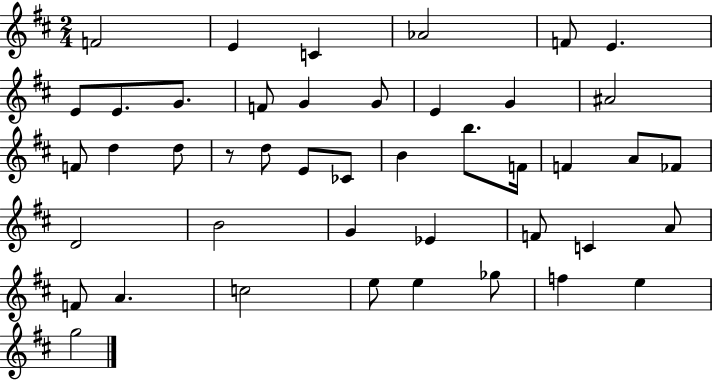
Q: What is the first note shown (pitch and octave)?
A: F4